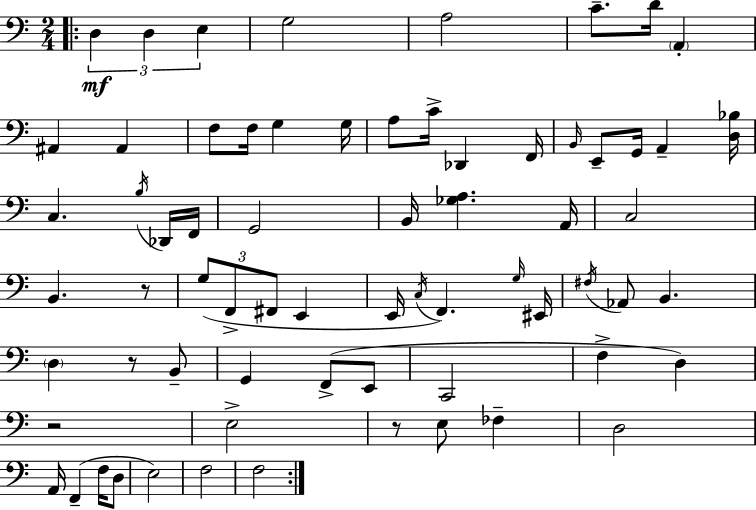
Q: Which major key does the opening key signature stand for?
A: C major